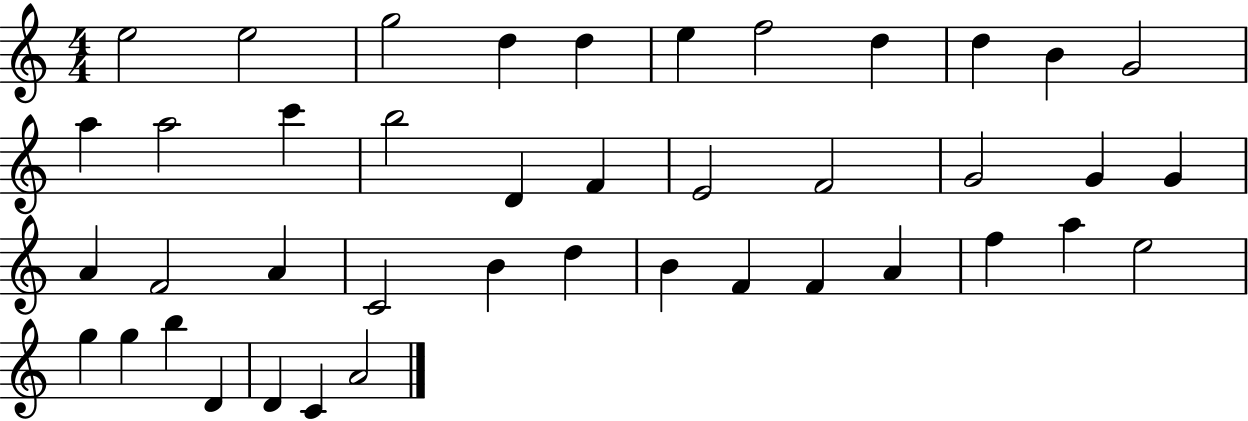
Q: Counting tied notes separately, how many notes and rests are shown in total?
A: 42